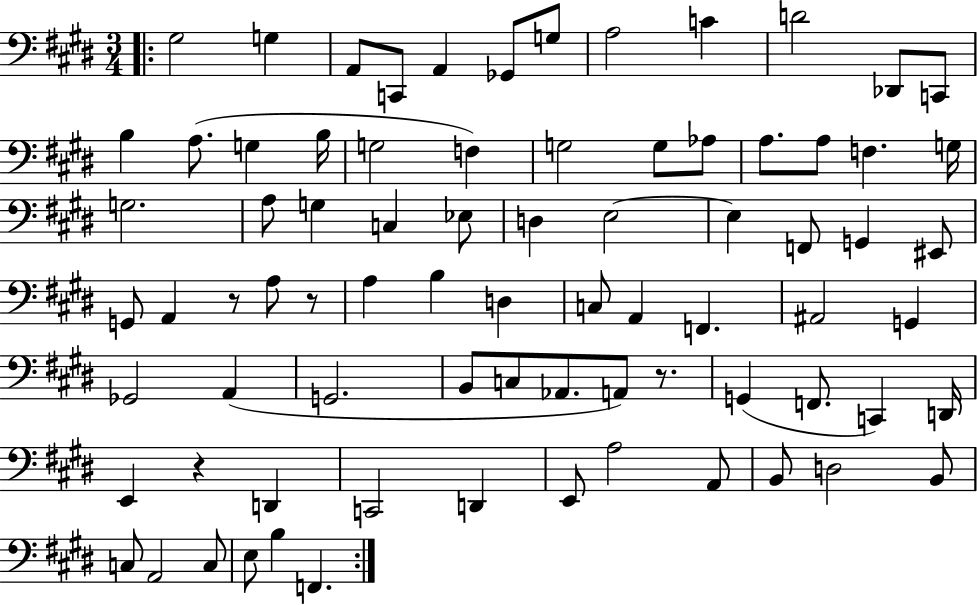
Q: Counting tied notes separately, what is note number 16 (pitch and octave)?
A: B3